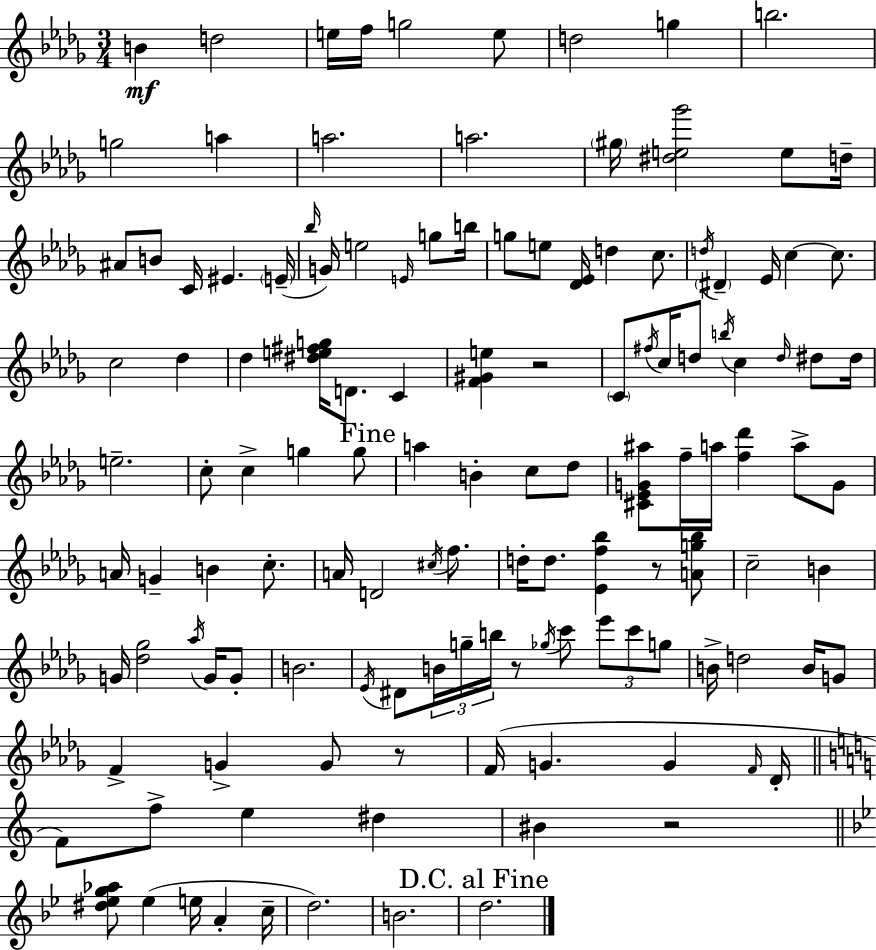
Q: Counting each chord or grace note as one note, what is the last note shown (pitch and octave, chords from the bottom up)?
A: D5